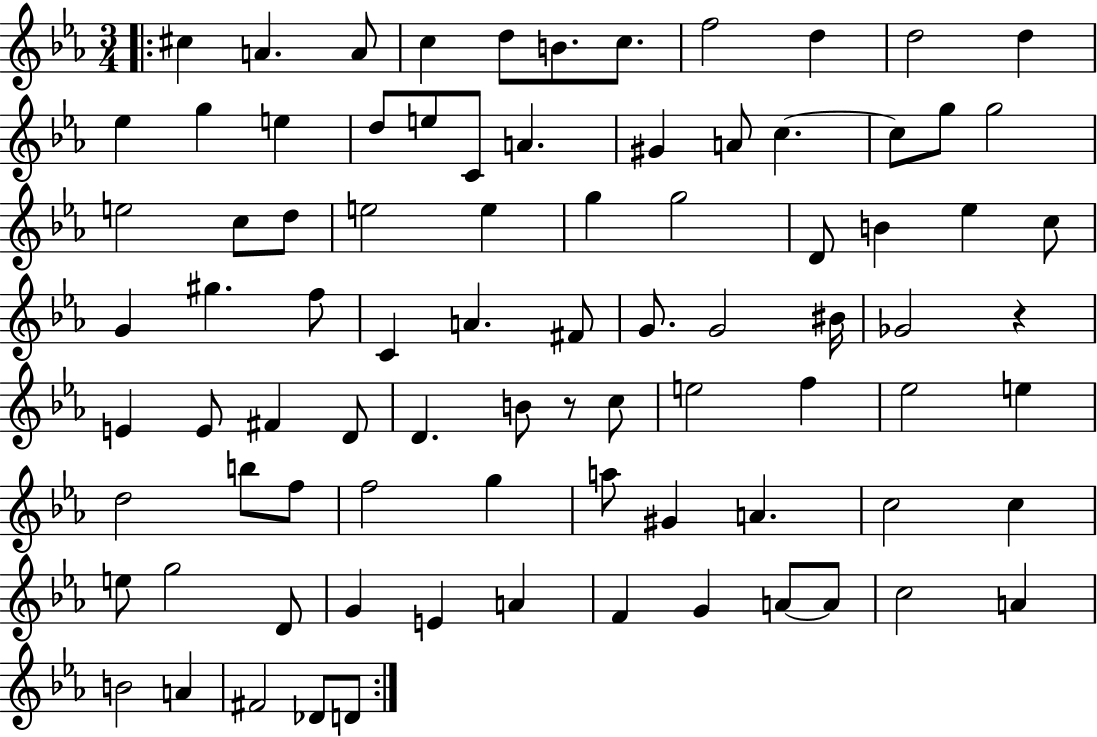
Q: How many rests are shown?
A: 2